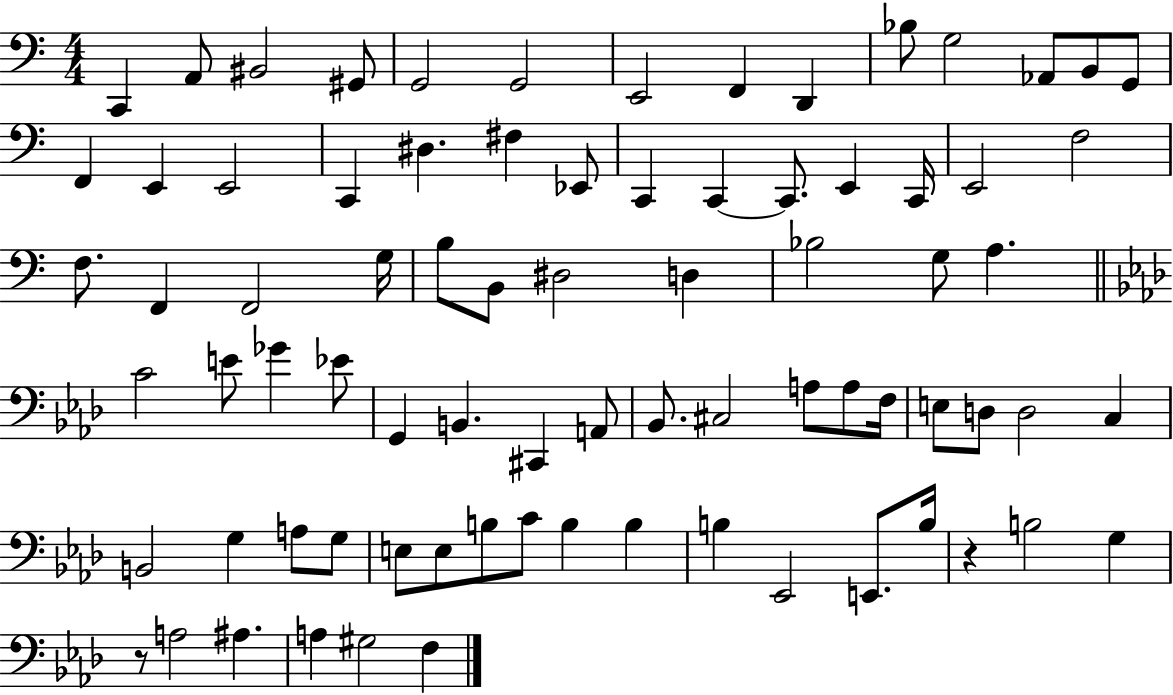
{
  \clef bass
  \numericTimeSignature
  \time 4/4
  \key c \major
  c,4 a,8 bis,2 gis,8 | g,2 g,2 | e,2 f,4 d,4 | bes8 g2 aes,8 b,8 g,8 | \break f,4 e,4 e,2 | c,4 dis4. fis4 ees,8 | c,4 c,4~ c,8. e,4 c,16 | e,2 f2 | \break f8. f,4 f,2 g16 | b8 b,8 dis2 d4 | bes2 g8 a4. | \bar "||" \break \key aes \major c'2 e'8 ges'4 ees'8 | g,4 b,4. cis,4 a,8 | bes,8. cis2 a8 a8 f16 | e8 d8 d2 c4 | \break b,2 g4 a8 g8 | e8 e8 b8 c'8 b4 b4 | b4 ees,2 e,8. b16 | r4 b2 g4 | \break r8 a2 ais4. | a4 gis2 f4 | \bar "|."
}